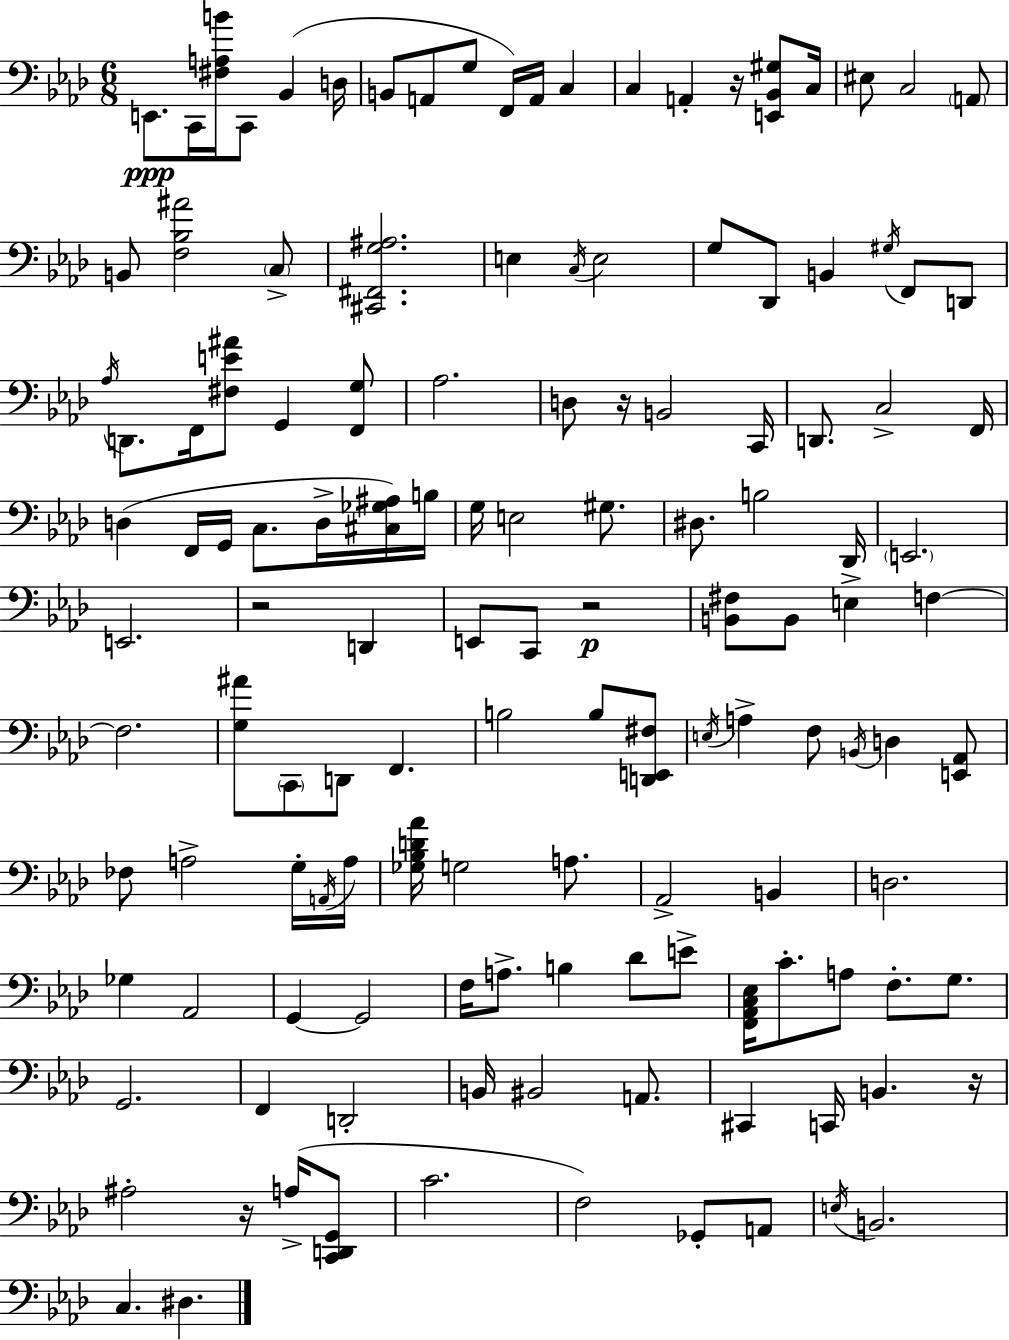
E2/e. C2/s [F#3,A3,B4]/s C2/e Bb2/q D3/s B2/e A2/e G3/e F2/s A2/s C3/q C3/q A2/q R/s [E2,Bb2,G#3]/e C3/s E#3/e C3/h A2/e B2/e [F3,Bb3,A#4]/h C3/e [C#2,F#2,G3,A#3]/h. E3/q {C3/s} E3/h G3/e Db2/e B2/q {G#3/s} F2/e D2/e {Ab3/s} D2/e. F2/s [F#3,E4,A#4]/e G2/q [F2,G3]/e Ab3/h. D3/e R/s B2/h C2/s D2/e. C3/h F2/s D3/q F2/s G2/s C3/e. D3/s [C#3,Gb3,A#3]/s B3/s G3/s E3/h G#3/e. D#3/e. B3/h Db2/s E2/h. E2/h. R/h D2/q E2/e C2/e R/h [B2,F#3]/e B2/e E3/q F3/q F3/h. [G3,A#4]/e C2/e D2/e F2/q. B3/h B3/e [D2,E2,F#3]/e {E3/s} A3/q F3/e {B2/s} D3/q [E2,Ab2]/e Fb3/e A3/h G3/s {A2/s} A3/s [Gb3,Bb3,D4,Ab4]/s G3/h A3/e. Ab2/h B2/q D3/h. Gb3/q Ab2/h G2/q G2/h F3/s A3/e. B3/q Db4/e E4/e [F2,Ab2,C3,Eb3]/s C4/e. A3/e F3/e. G3/e. G2/h. F2/q D2/h B2/s B#2/h A2/e. C#2/q C2/s B2/q. R/s A#3/h R/s A3/s [C2,D2,G2]/e C4/h. F3/h Gb2/e A2/e {E3/s} B2/h. C3/q. D#3/q.